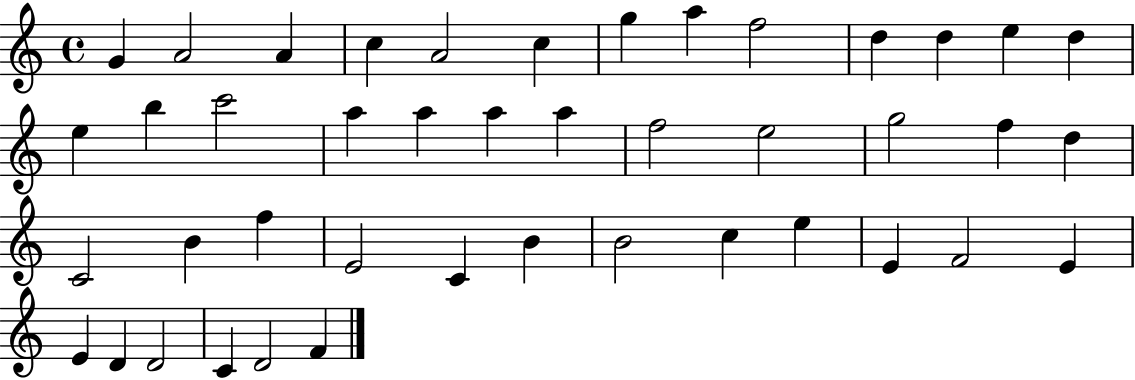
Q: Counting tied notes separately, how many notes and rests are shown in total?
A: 43